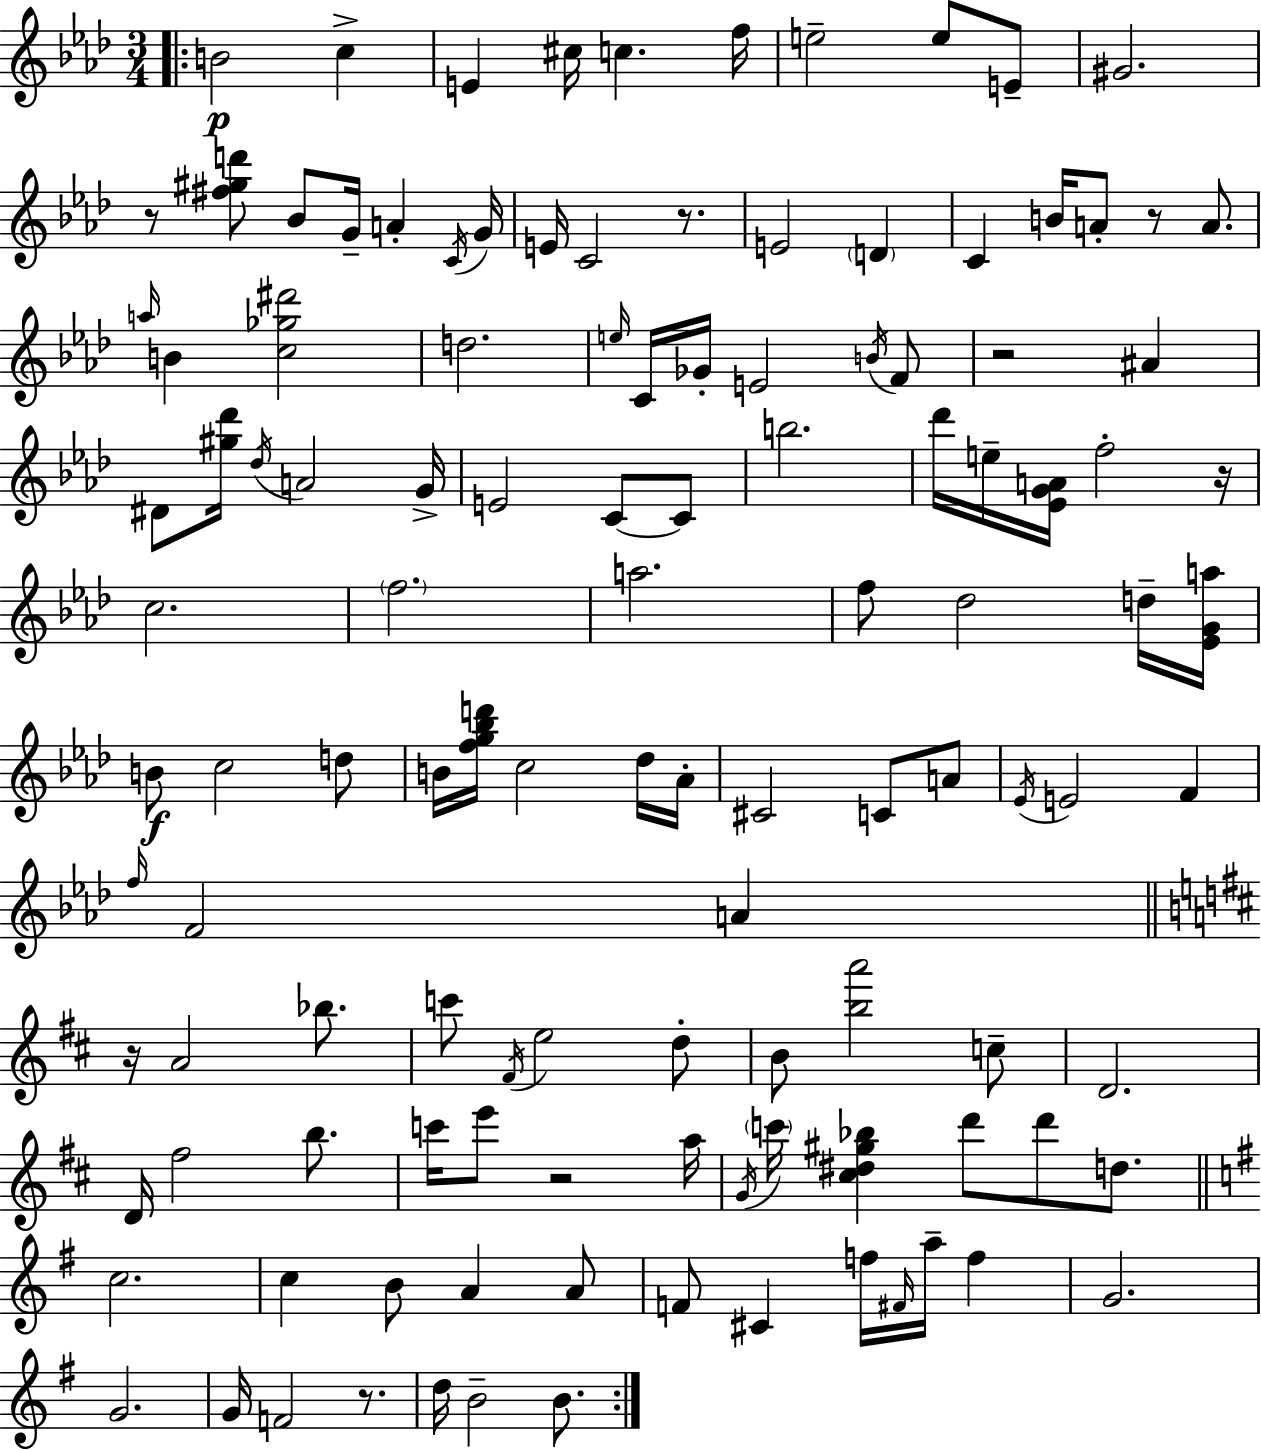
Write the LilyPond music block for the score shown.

{
  \clef treble
  \numericTimeSignature
  \time 3/4
  \key aes \major
  \repeat volta 2 { \bar ".|:" b'2\p c''4-> | e'4 cis''16 c''4. f''16 | e''2-- e''8 e'8-- | gis'2. | \break r8 <fis'' gis'' d'''>8 bes'8 g'16-- a'4-. \acciaccatura { c'16 } g'16 | e'16 c'2 r8. | e'2 \parenthesize d'4 | c'4 b'16 a'8-. r8 a'8. | \break \grace { a''16 } b'4 <c'' ges'' dis'''>2 | d''2. | \grace { e''16 } c'16 ges'16-. e'2 \acciaccatura { b'16 } f'8 | r2 ais'4 | \break dis'8 <gis'' des'''>16 \acciaccatura { des''16 } a'2 g'16-> | e'2 c'8~ c'8 | b''2. | des'''16 e''16-- <ees' g' a'>16 f''2-. r16 | \break c''2. | \parenthesize f''2. | a''2. | f''8 des''2 d''16-- <ees' g' a''>16 | \break b'8\f c''2 d''8 | b'16 <f'' g'' bes'' d'''>16 c''2 des''16 aes'16-. | cis'2 c'8 a'8 | \acciaccatura { ees'16 } e'2 f'4 | \break \grace { f''16 } f'2 a'4 | \bar "||" \break \key d \major r16 a'2 bes''8. | c'''8 \acciaccatura { fis'16 } e''2 d''8-. | b'8 <b'' a'''>2 c''8-- | d'2. | \break d'16 fis''2 b''8. | c'''16 e'''8 r2 a''16 | \acciaccatura { g'16 } \parenthesize c'''16 <cis'' dis'' gis'' bes''>4 d'''8 d'''8 d''8. | \bar "||" \break \key e \minor c''2. | c''4 b'8 a'4 a'8 | f'8 cis'4 f''16 \grace { fis'16 } a''16-- f''4 | g'2. | \break g'2. | g'16 f'2 r8. | d''16 b'2-- b'8. | }
}